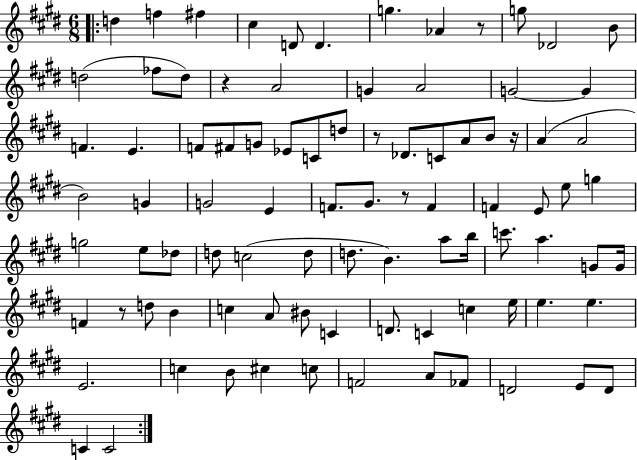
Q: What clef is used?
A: treble